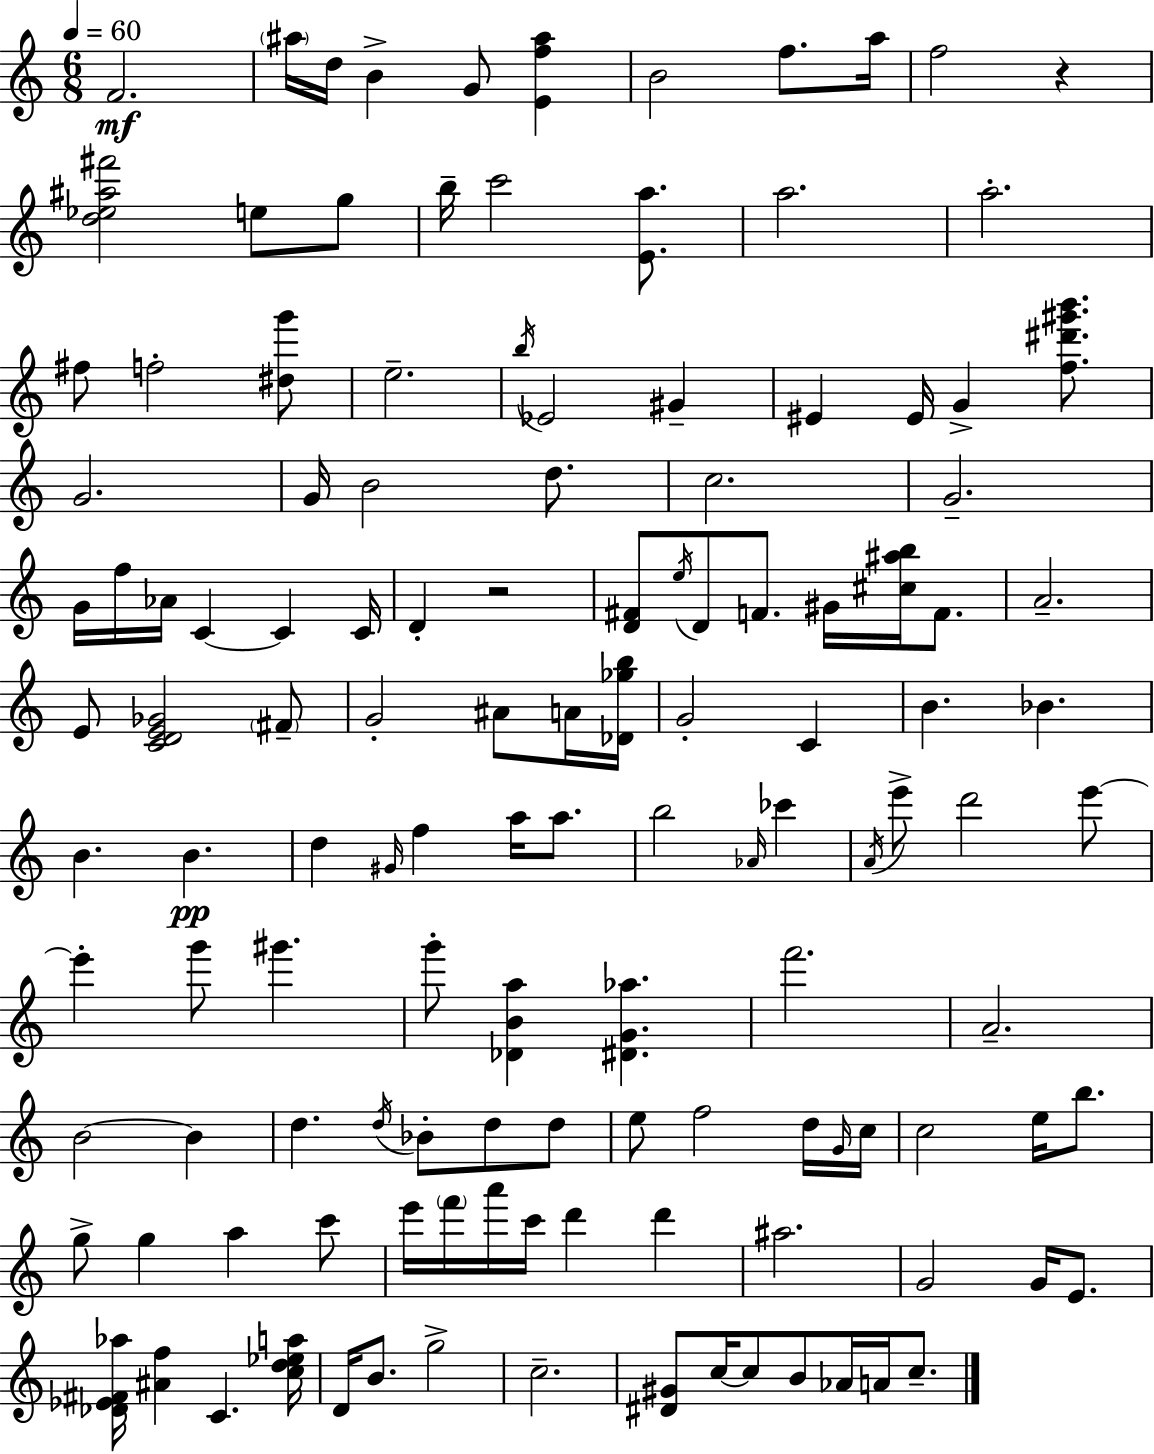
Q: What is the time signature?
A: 6/8